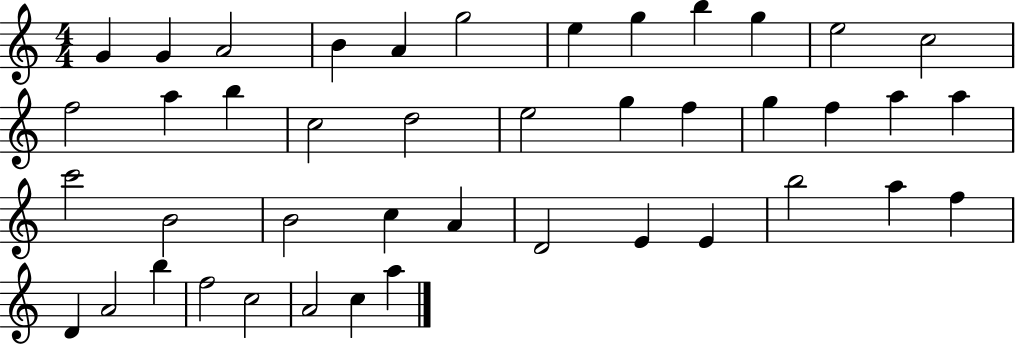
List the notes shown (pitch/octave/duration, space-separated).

G4/q G4/q A4/h B4/q A4/q G5/h E5/q G5/q B5/q G5/q E5/h C5/h F5/h A5/q B5/q C5/h D5/h E5/h G5/q F5/q G5/q F5/q A5/q A5/q C6/h B4/h B4/h C5/q A4/q D4/h E4/q E4/q B5/h A5/q F5/q D4/q A4/h B5/q F5/h C5/h A4/h C5/q A5/q